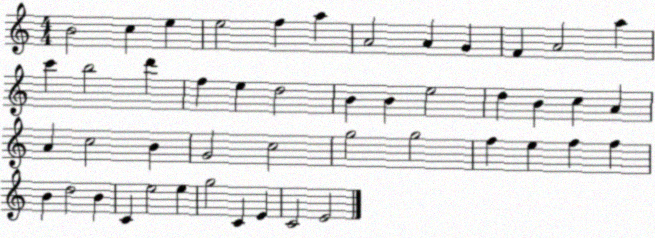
X:1
T:
M:4/4
L:1/8
K:C
B4 c2 e2 | e4 f2 a2 | A4 A2 G2 | F2 A4 a2 |
c'2 b4 d'2 | f2 e2 d4 | B2 B2 e4 | d2 B2 c2 A2 |
A2 c4 B2 | G4 c4 | g4 g4 | f2 e2 f2 f2 |
B2 d4 B2 | C2 e4 e2 | g4 C2 E2 | C4 E4 |]